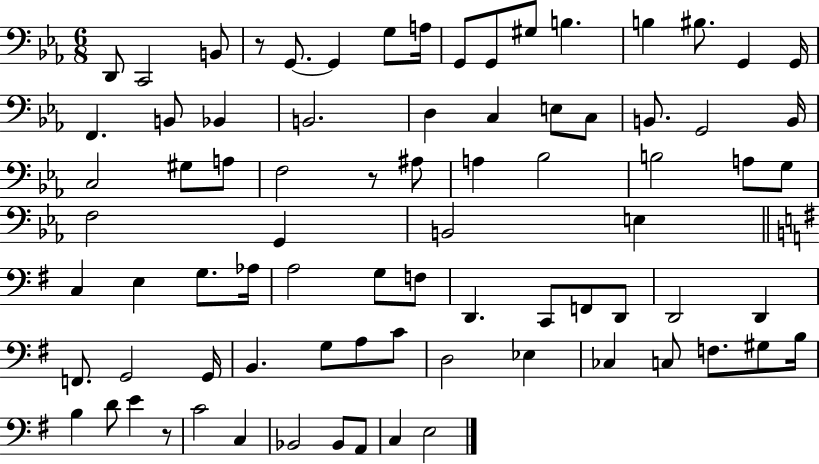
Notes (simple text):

D2/e C2/h B2/e R/e G2/e. G2/q G3/e A3/s G2/e G2/e G#3/e B3/q. B3/q B#3/e. G2/q G2/s F2/q. B2/e Bb2/q B2/h. D3/q C3/q E3/e C3/e B2/e. G2/h B2/s C3/h G#3/e A3/e F3/h R/e A#3/e A3/q Bb3/h B3/h A3/e G3/e F3/h G2/q B2/h E3/q C3/q E3/q G3/e. Ab3/s A3/h G3/e F3/e D2/q. C2/e F2/e D2/e D2/h D2/q F2/e. G2/h G2/s B2/q. G3/e A3/e C4/e D3/h Eb3/q Cb3/q C3/e F3/e. G#3/e B3/s B3/q D4/e E4/q R/e C4/h C3/q Bb2/h Bb2/e A2/e C3/q E3/h